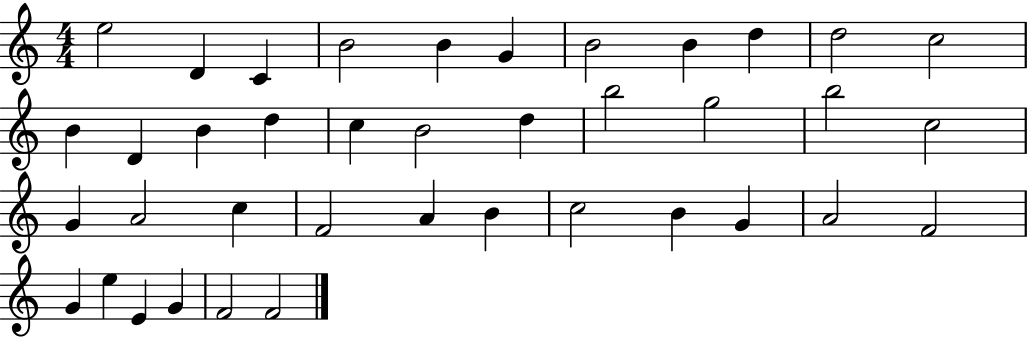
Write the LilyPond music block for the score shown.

{
  \clef treble
  \numericTimeSignature
  \time 4/4
  \key c \major
  e''2 d'4 c'4 | b'2 b'4 g'4 | b'2 b'4 d''4 | d''2 c''2 | \break b'4 d'4 b'4 d''4 | c''4 b'2 d''4 | b''2 g''2 | b''2 c''2 | \break g'4 a'2 c''4 | f'2 a'4 b'4 | c''2 b'4 g'4 | a'2 f'2 | \break g'4 e''4 e'4 g'4 | f'2 f'2 | \bar "|."
}